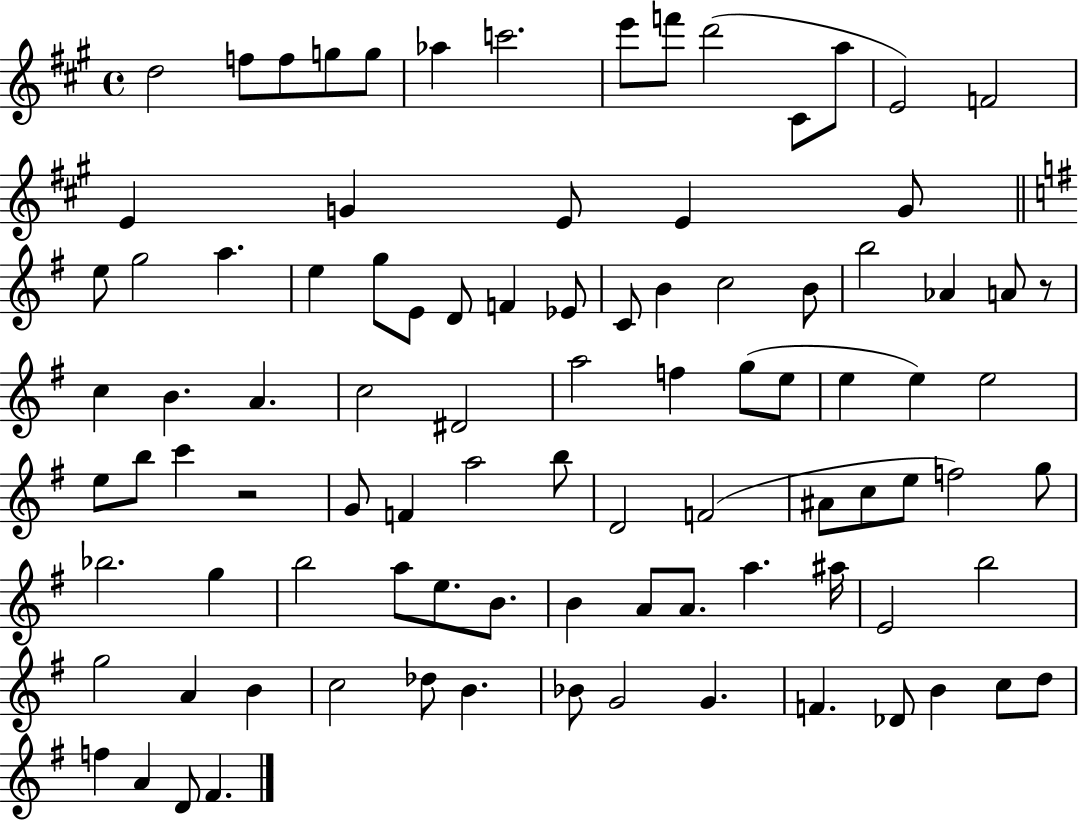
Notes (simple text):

D5/h F5/e F5/e G5/e G5/e Ab5/q C6/h. E6/e F6/e D6/h C#4/e A5/e E4/h F4/h E4/q G4/q E4/e E4/q G4/e E5/e G5/h A5/q. E5/q G5/e E4/e D4/e F4/q Eb4/e C4/e B4/q C5/h B4/e B5/h Ab4/q A4/e R/e C5/q B4/q. A4/q. C5/h D#4/h A5/h F5/q G5/e E5/e E5/q E5/q E5/h E5/e B5/e C6/q R/h G4/e F4/q A5/h B5/e D4/h F4/h A#4/e C5/e E5/e F5/h G5/e Bb5/h. G5/q B5/h A5/e E5/e. B4/e. B4/q A4/e A4/e. A5/q. A#5/s E4/h B5/h G5/h A4/q B4/q C5/h Db5/e B4/q. Bb4/e G4/h G4/q. F4/q. Db4/e B4/q C5/e D5/e F5/q A4/q D4/e F#4/q.